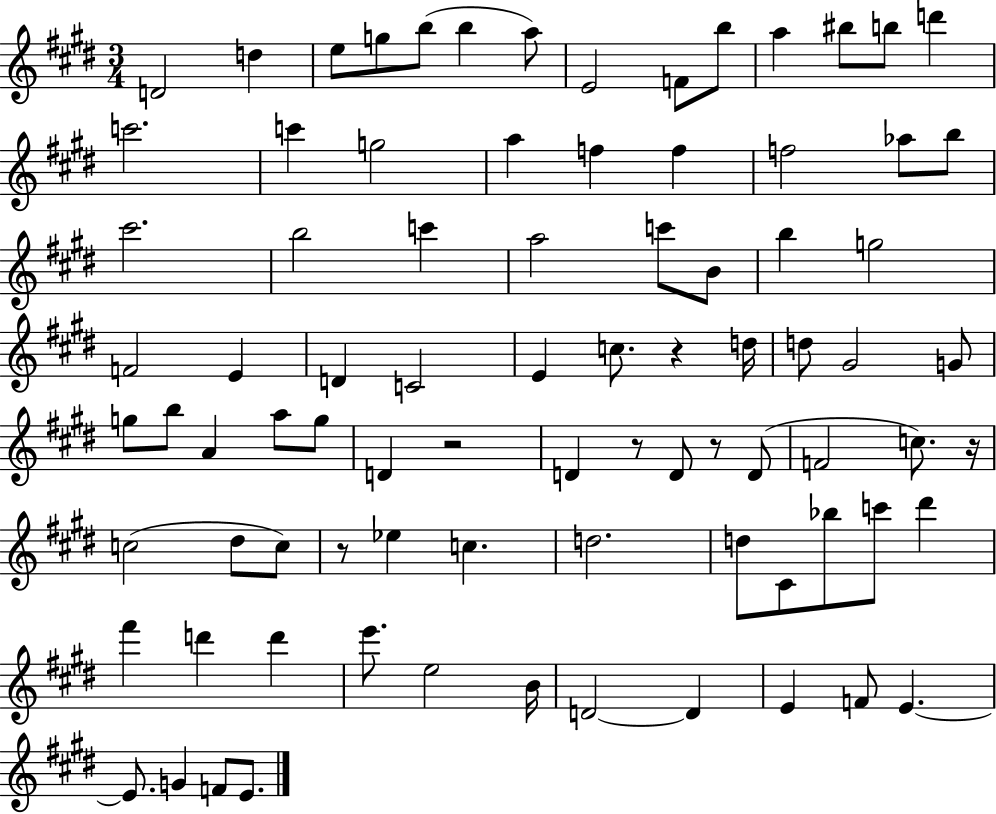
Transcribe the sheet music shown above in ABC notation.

X:1
T:
M:3/4
L:1/8
K:E
=D4 =d2 | e =g (b b2 a) | E4 =F b | a2 ^b =b =d'2 |
=c'6 | =c'2 =g4 | a2 =f2 =f2 | =f4 _a b |
c'6 | b4 =c'2 | a4 =c' B | b2 =g4 |
=F4 E2 | =D2 =C4 | E2 =c3/2 z2 =d/2 | =d G4 =G |
=g b A2 a =g | =D2 z4 | =D2 z =D z (=D | =F4 =c3/2) z/2 |
(=c4 d =c) | z _e2 =c3 | =d6 | =d C _b =c' ^d'2 |
f'2 =d'2 =d'2 | e'3/2 e4 B/2 | =D4- =D2 | E2 =F E3- |
E3/2 =G2 =F E3/2 |]